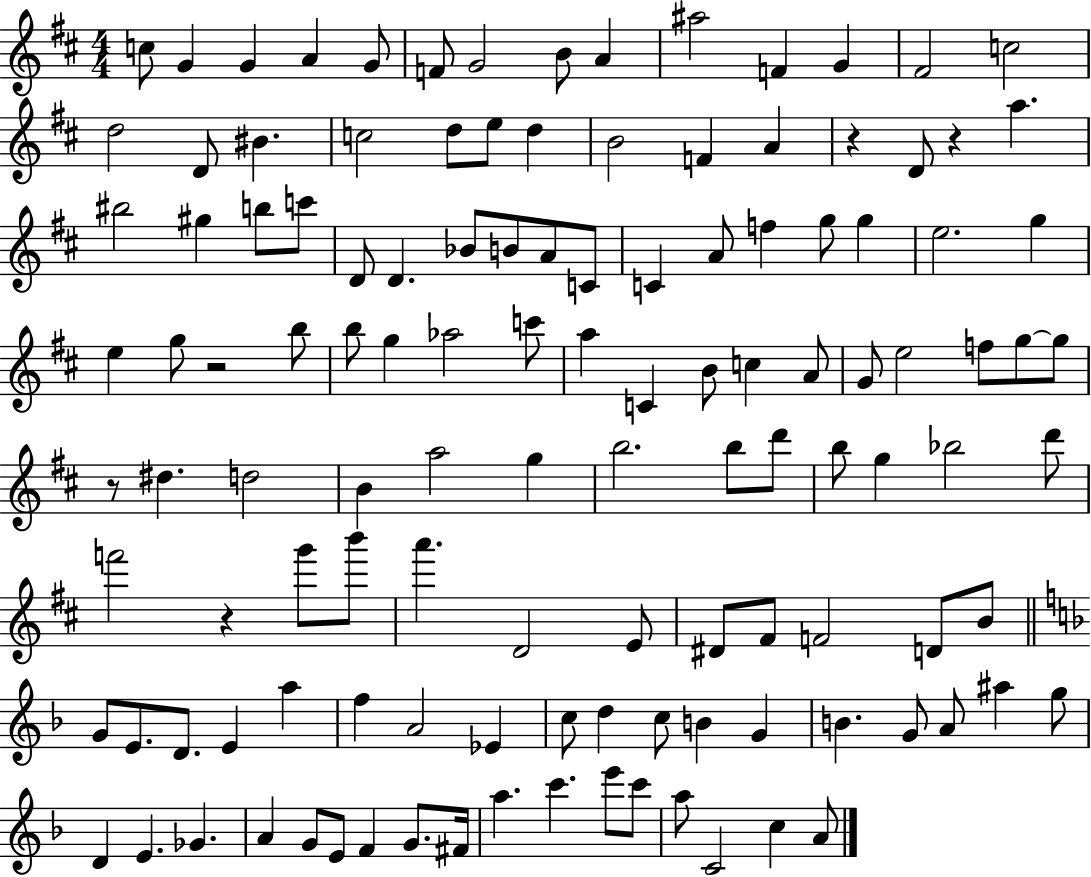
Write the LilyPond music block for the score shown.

{
  \clef treble
  \numericTimeSignature
  \time 4/4
  \key d \major
  c''8 g'4 g'4 a'4 g'8 | f'8 g'2 b'8 a'4 | ais''2 f'4 g'4 | fis'2 c''2 | \break d''2 d'8 bis'4. | c''2 d''8 e''8 d''4 | b'2 f'4 a'4 | r4 d'8 r4 a''4. | \break bis''2 gis''4 b''8 c'''8 | d'8 d'4. bes'8 b'8 a'8 c'8 | c'4 a'8 f''4 g''8 g''4 | e''2. g''4 | \break e''4 g''8 r2 b''8 | b''8 g''4 aes''2 c'''8 | a''4 c'4 b'8 c''4 a'8 | g'8 e''2 f''8 g''8~ g''8 | \break r8 dis''4. d''2 | b'4 a''2 g''4 | b''2. b''8 d'''8 | b''8 g''4 bes''2 d'''8 | \break f'''2 r4 g'''8 b'''8 | a'''4. d'2 e'8 | dis'8 fis'8 f'2 d'8 b'8 | \bar "||" \break \key f \major g'8 e'8. d'8. e'4 a''4 | f''4 a'2 ees'4 | c''8 d''4 c''8 b'4 g'4 | b'4. g'8 a'8 ais''4 g''8 | \break d'4 e'4. ges'4. | a'4 g'8 e'8 f'4 g'8. fis'16 | a''4. c'''4. e'''8 c'''8 | a''8 c'2 c''4 a'8 | \break \bar "|."
}